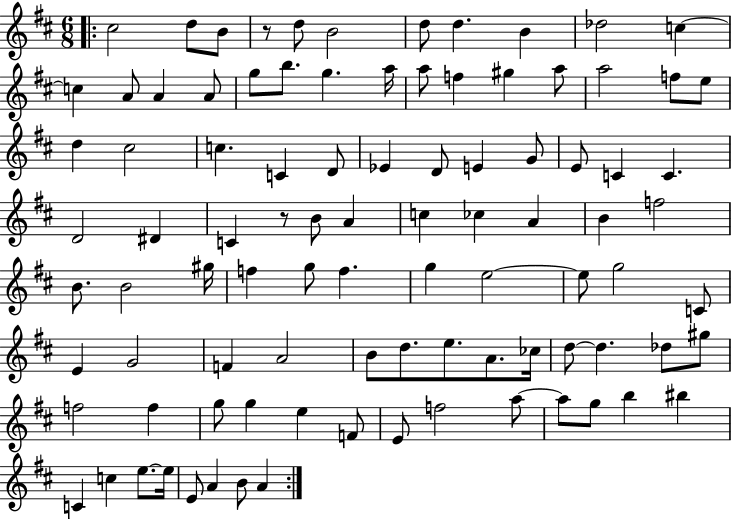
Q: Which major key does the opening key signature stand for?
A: D major